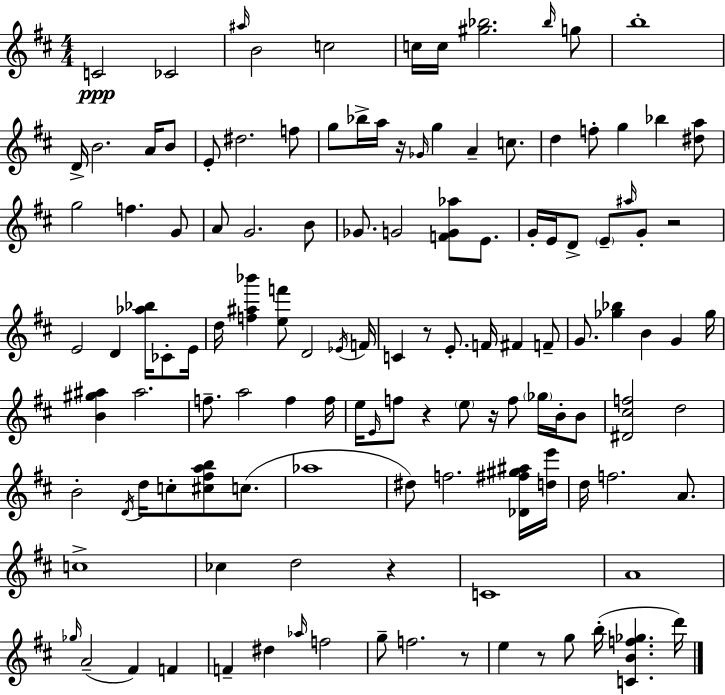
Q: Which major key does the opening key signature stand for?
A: D major